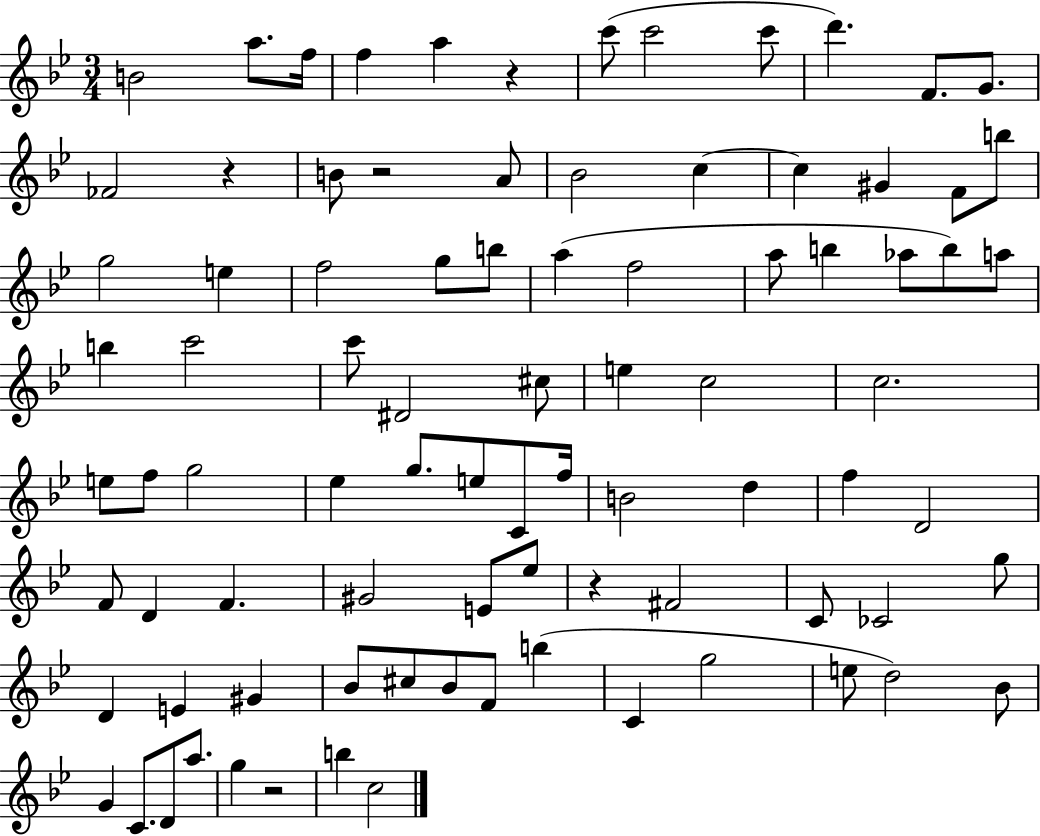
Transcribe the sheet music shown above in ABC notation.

X:1
T:
M:3/4
L:1/8
K:Bb
=B4 a3/2 f/2 | f2 a2 z2 | (c' c'4 c' | d'3) F3/2 G3/2 |
_F4 z2 | =B z4 A | B4 c2- | c2 ^G2 F =b |
g4 =e2 | f4 g =b | (a2 f4 | a =b2 _a =b) =a |
=b2 c'4 | c' ^D4 ^c | =e2 c4 | c6 |
=e f g4 | e2 g3/2 =e C f/2 | =B4 d2 | f2 D4 |
F D2 F3 | ^G4 =E _e | z2 ^F4 | C _C4 g |
D2 =E2 ^G2 | B ^c B F (=b2 | C2 g4 | =e d4) B |
G2 C3/2 D a3/2 | g2 z4 | =b2 c4 |]